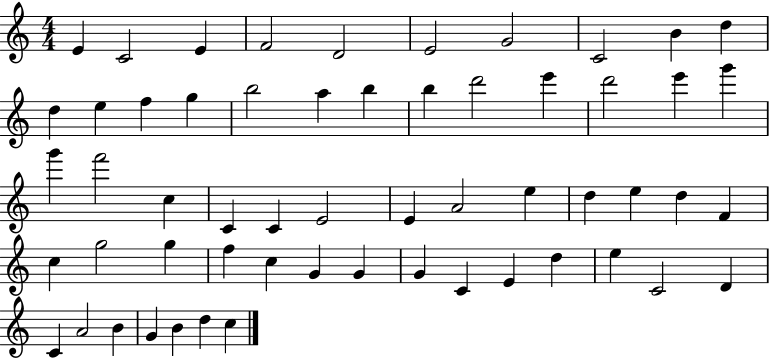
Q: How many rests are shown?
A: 0